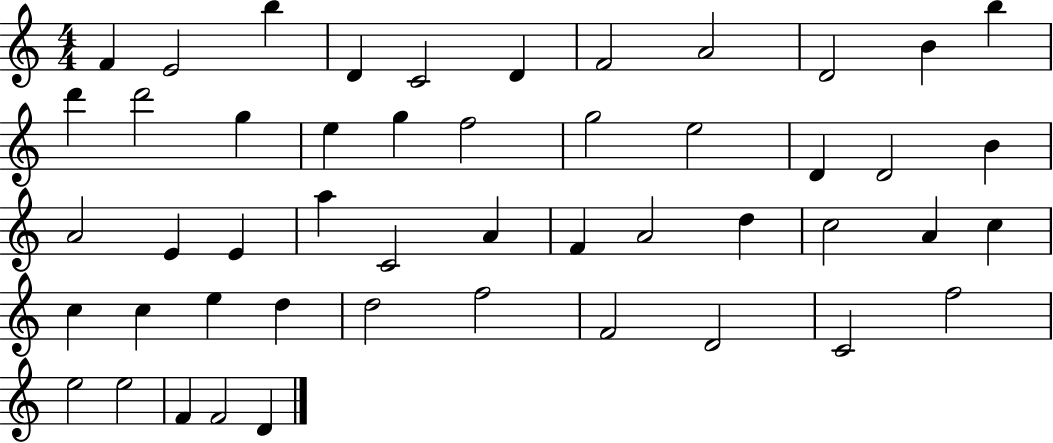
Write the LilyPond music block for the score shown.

{
  \clef treble
  \numericTimeSignature
  \time 4/4
  \key c \major
  f'4 e'2 b''4 | d'4 c'2 d'4 | f'2 a'2 | d'2 b'4 b''4 | \break d'''4 d'''2 g''4 | e''4 g''4 f''2 | g''2 e''2 | d'4 d'2 b'4 | \break a'2 e'4 e'4 | a''4 c'2 a'4 | f'4 a'2 d''4 | c''2 a'4 c''4 | \break c''4 c''4 e''4 d''4 | d''2 f''2 | f'2 d'2 | c'2 f''2 | \break e''2 e''2 | f'4 f'2 d'4 | \bar "|."
}